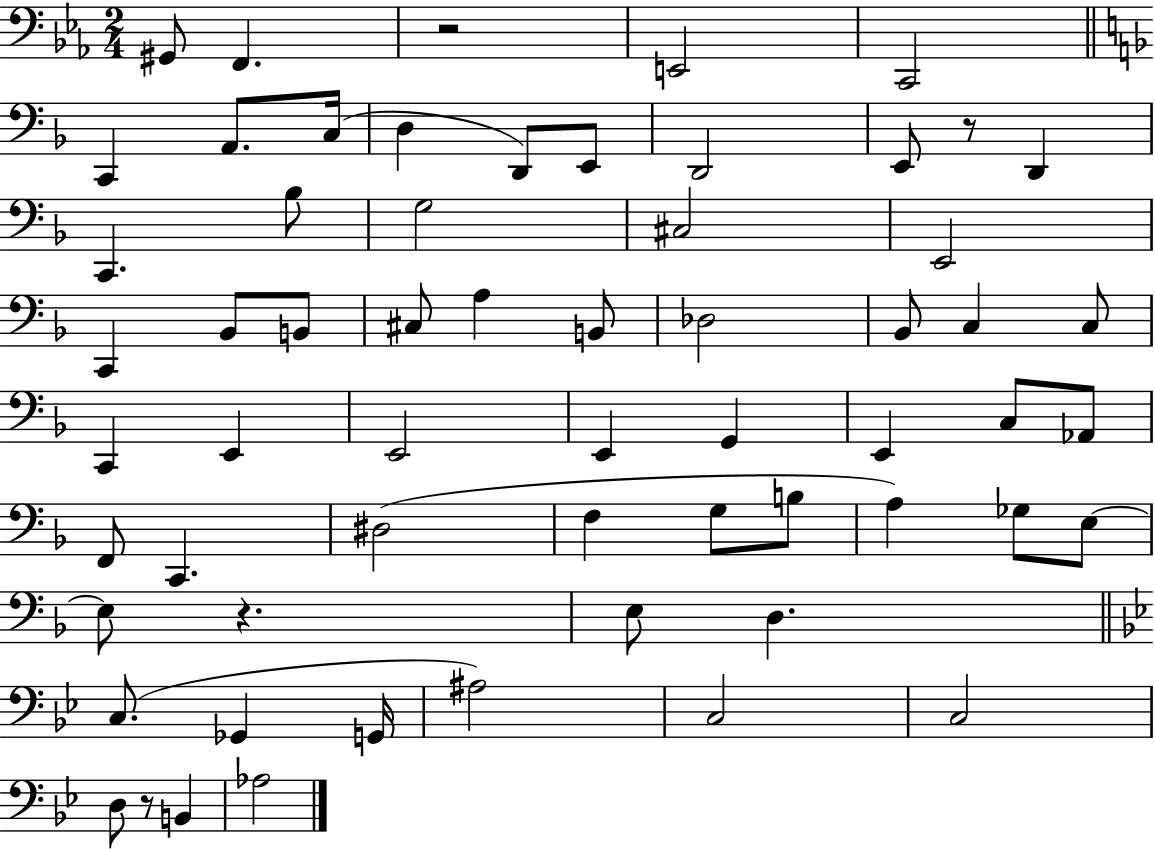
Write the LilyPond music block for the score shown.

{
  \clef bass
  \numericTimeSignature
  \time 2/4
  \key ees \major
  gis,8 f,4. | r2 | e,2 | c,2 | \break \bar "||" \break \key d \minor c,4 a,8. c16( | d4 d,8) e,8 | d,2 | e,8 r8 d,4 | \break c,4. bes8 | g2 | cis2 | e,2 | \break c,4 bes,8 b,8 | cis8 a4 b,8 | des2 | bes,8 c4 c8 | \break c,4 e,4 | e,2 | e,4 g,4 | e,4 c8 aes,8 | \break f,8 c,4. | dis2( | f4 g8 b8 | a4) ges8 e8~ | \break e8 r4. | e8 d4. | \bar "||" \break \key bes \major c8.( ges,4 g,16 | ais2) | c2 | c2 | \break d8 r8 b,4 | aes2 | \bar "|."
}